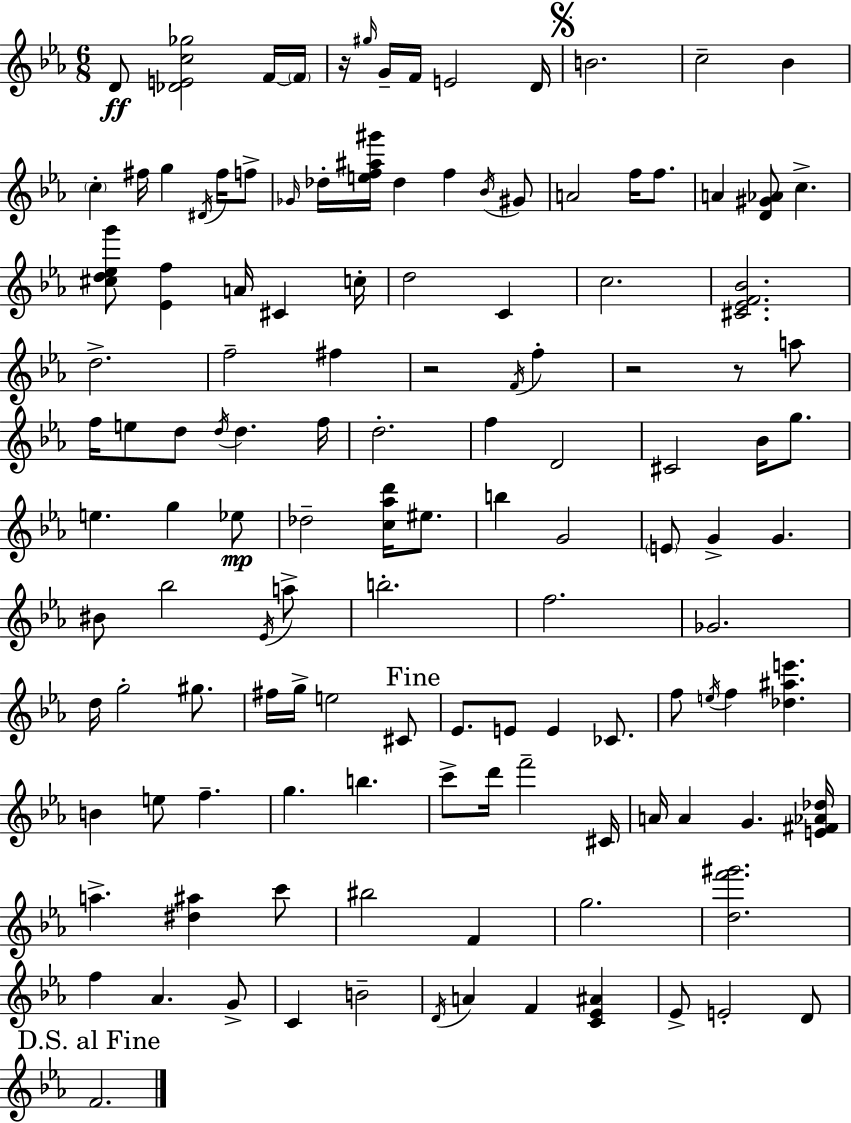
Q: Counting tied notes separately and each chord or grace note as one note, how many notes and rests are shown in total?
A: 128